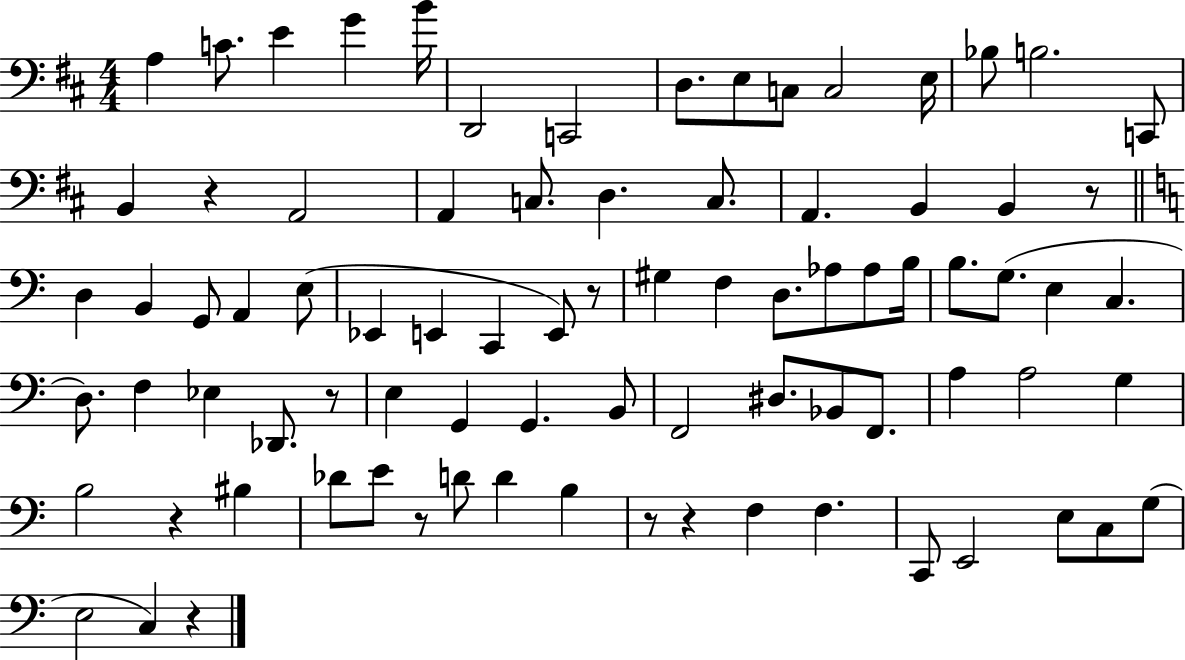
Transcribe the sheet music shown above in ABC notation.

X:1
T:
M:4/4
L:1/8
K:D clef=bass
A,2 =C3/2 E2 G2 B/2 | D,,4 =C,,4 | D,3/2 E, =C, =C,4 E,/2 | _B, =B,6 =C,, |
B,,2 z2 A,,4 | A,,2 =C,3/2 D,3 =C,3/2 | A,,3 B,,2 B,,2 z ||
K:C clef=bass
D,2 B,,2 G,, A,,2 (E, | _E,,2 =E,,2 C,,2 =E,,) z | ^G,2 F,2 D,3/2 _A, _A, B,/2 | B,3/2 (G,3/2 E,2 C,3 |
D,3/2) F,2 _E,2 _D,,3/2 z | E,2 G,,2 G,,3 B,, | F,,4 ^D,3/2 _B,, F,,3/2 | A,2 A,4 G,2 |
B,4 z2 ^B,2 | _D E z =D =D2 B,2 | z z2 F,2 F,3 | C,, E,,4 E, C, (G, |
E,4 C,2) z2 |]